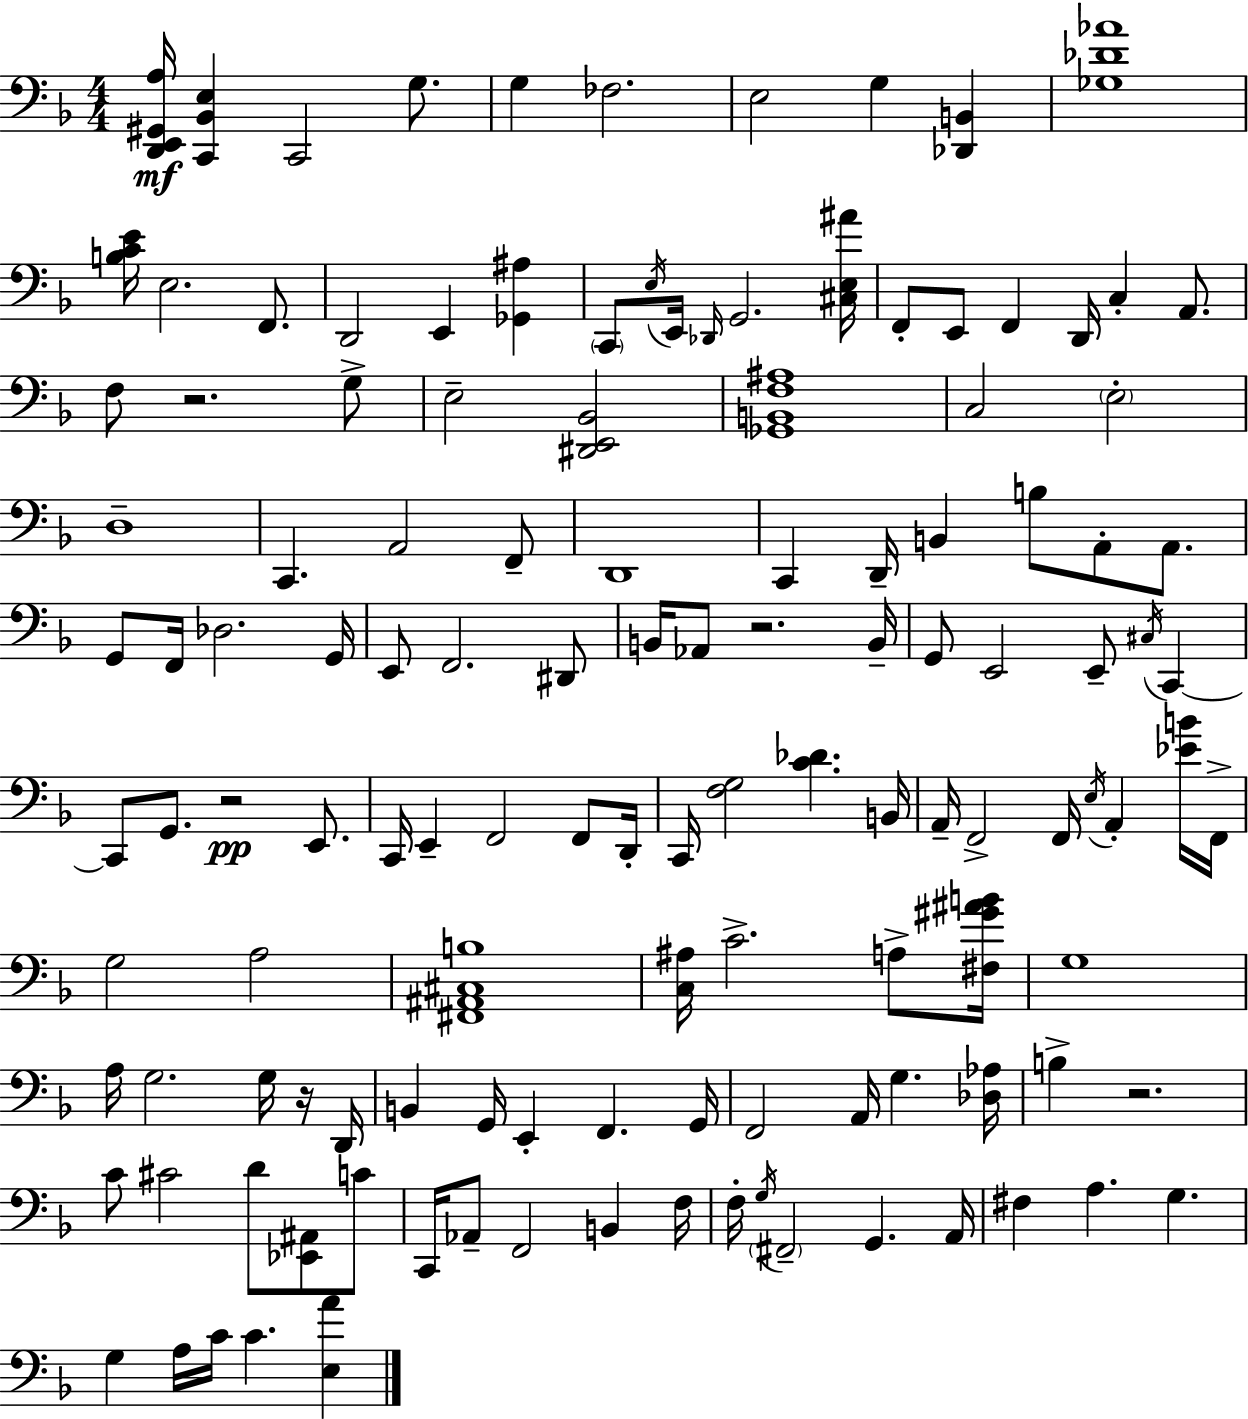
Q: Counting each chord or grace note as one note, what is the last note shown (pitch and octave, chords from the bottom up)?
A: [E3,A4]